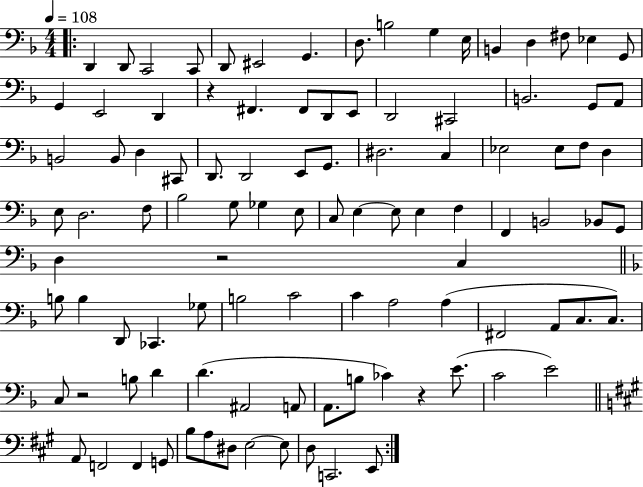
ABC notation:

X:1
T:
M:4/4
L:1/8
Q:1/4=108
K:F clef=bass
|: D,,2 D,, C,,4 C,, | D,, ^E,,4 G,,3 | D,3/2 =B,4 G,2 E,/2 | =B,,2 D,2 ^F, _E,2 G,, |
G,,2 E,,4 D,,2 | z2 ^F,,3 ^F,, D,, E,, | D,,4 ^C,,4 | =B,,6 G,, A,, |
=B,,4 =B,, D,2 ^C,, | D,,3/2 D,,4 E,, G,,3/2 | ^D,6 C,2 | _E,4 _E, F, D,2 |
E, D,6 F, | B,4 G, _G,2 E, | C, E,2- E, E,2 F,2 | F,,2 =B,,4 _B,, G,, |
D,2 z4 C,2 ||
K:F clef=bass
=B, =B,2 D,, _C,,3 _G, | =B,4 C4 | C2 A,4 (A,2 | ^F,,4 A,, C,3/2 C,3/2) |
C, z4 =B, D2 | (D3 ^A,,4 =A,, | A,,3/2 =B, _C2) z2 (E3/2 | C4 E4) ||
K:A clef=bass
A,, =F,,4 =F,,2 =G,, | B, A, ^D, E,4- E, | D, =C,,6 E,, :|